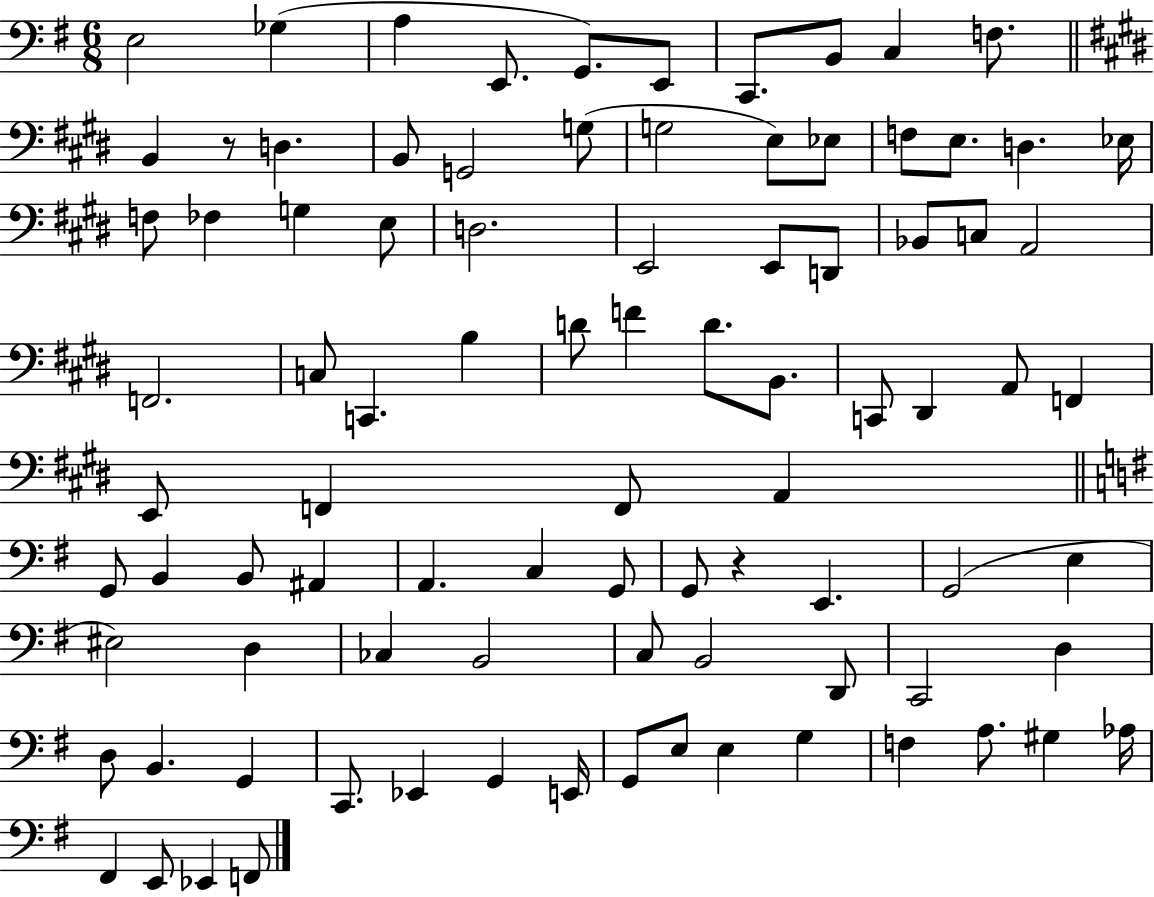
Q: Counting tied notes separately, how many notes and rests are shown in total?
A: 90